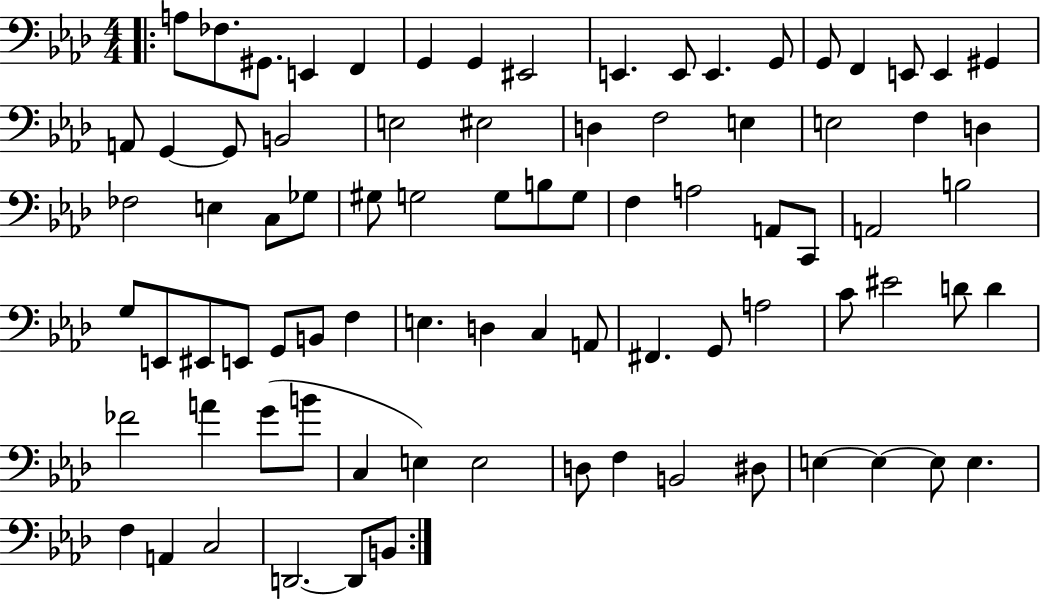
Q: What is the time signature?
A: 4/4